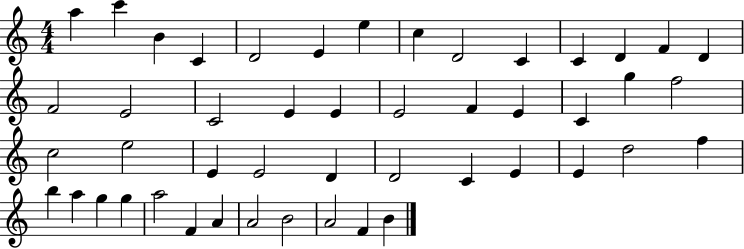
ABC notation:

X:1
T:
M:4/4
L:1/8
K:C
a2 c'2 B2 C2 | D4 E2 e2 | c2 D4 C2 | C2 D2 F2 D2 |
F4 E4 | C4 E2 E2 | E4 F2 E2 | C2 g2 f4 |
c4 e4 | E2 E4 D2 | D4 C2 E2 | E2 d4 f2 |
b2 a2 g2 g2 | a4 F2 A2 | A4 B4 | A4 F2 B2 |]